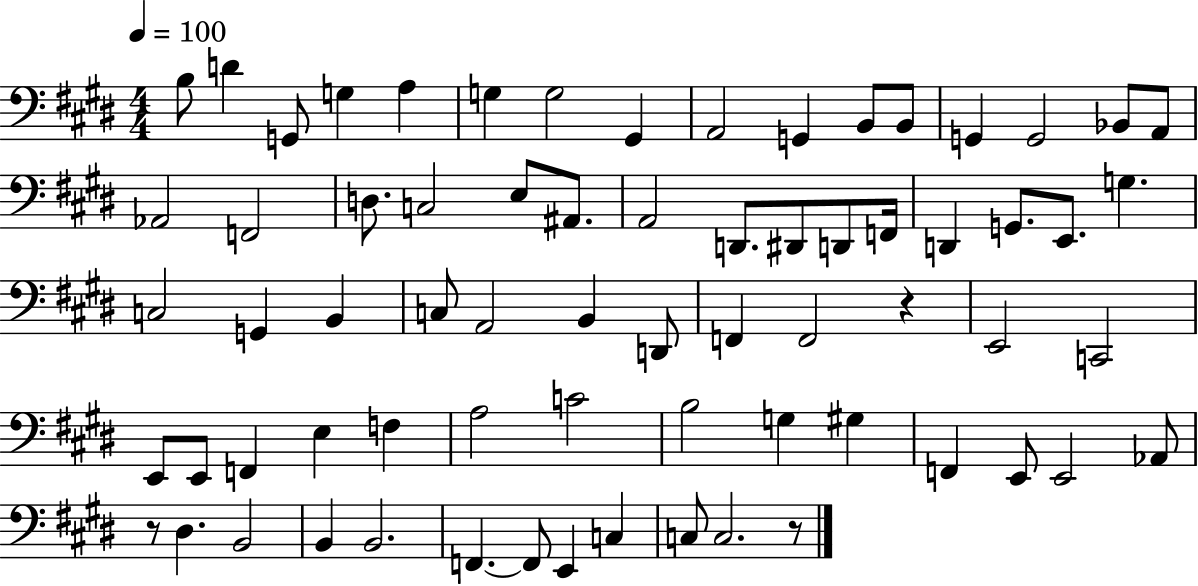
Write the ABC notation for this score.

X:1
T:
M:4/4
L:1/8
Q:1/4=100
K:E clef=bass
B, =D2 =G,, =G,2 A,2 | =G,2 =G,4 ^G,,2 | A,,4 =G,,2 B,, B,, | =G,,2 =G,,4 _B,, A,, |
_A,,4 =F,,4 | =D,3/2 =C,4 E, ^A,,3/2 | A,,4 =D,,3/2 ^D,, =D,, =F,,/2 | =D,,2 =G,,3/2 E,,3/2 =G,3 |
=C,4 =G,,2 B,,2 | =C, A,,4 B,,2 =D,, | =F,,2 =F,,4 z2 | E,,4 =C,,4 |
E,, E,, =F,,2 E,2 =F,2 | A,4 =C4 | B,4 =G,2 ^G,2 | =F,,2 E,, E,,4 _A,, |
z D,3 B,,4 | B,,2 B,,6 | =F,,3- =F,, E,,2 =C,2 | =C, =C,6 z |]